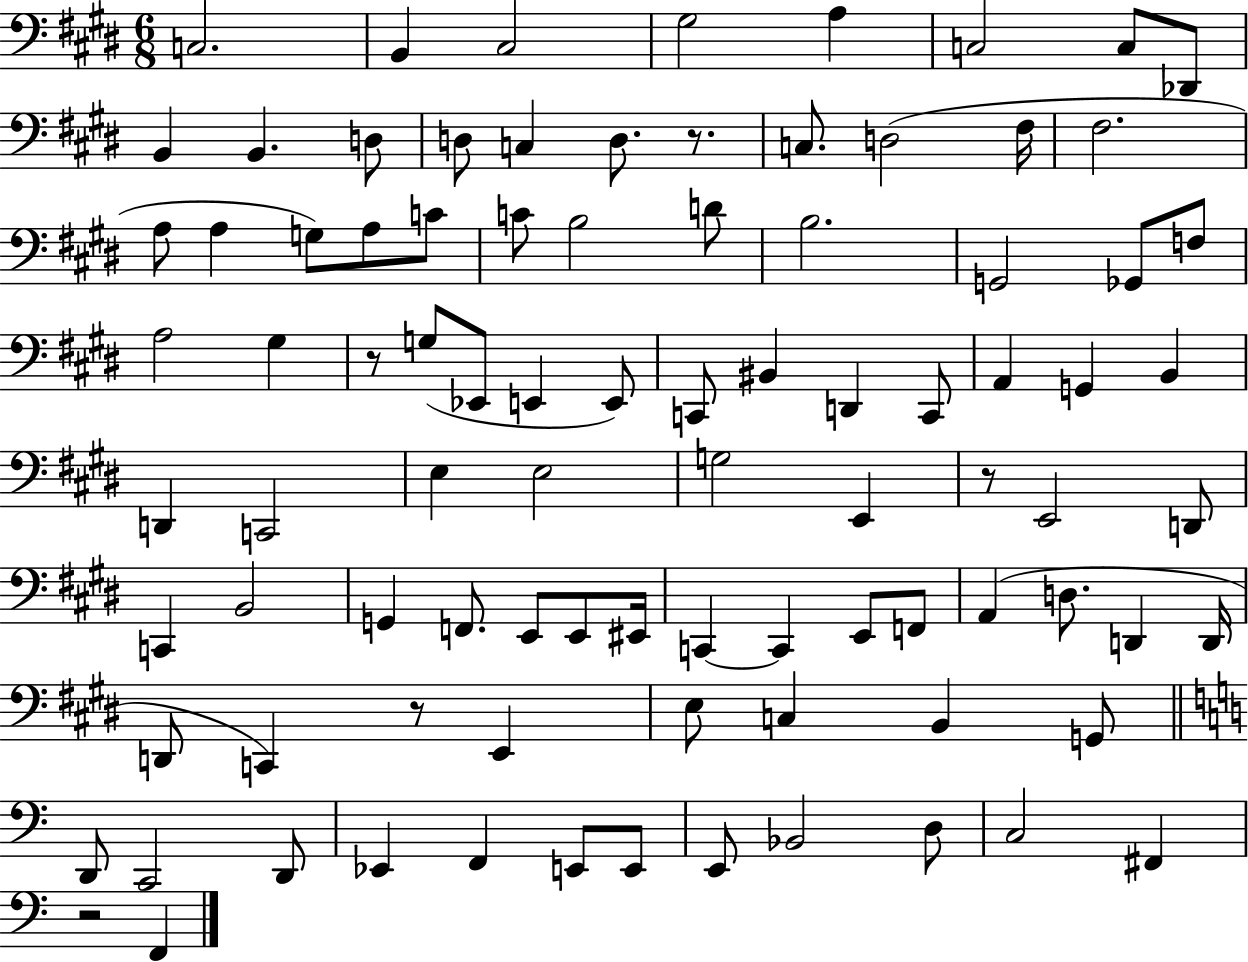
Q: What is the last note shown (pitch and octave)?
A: F2